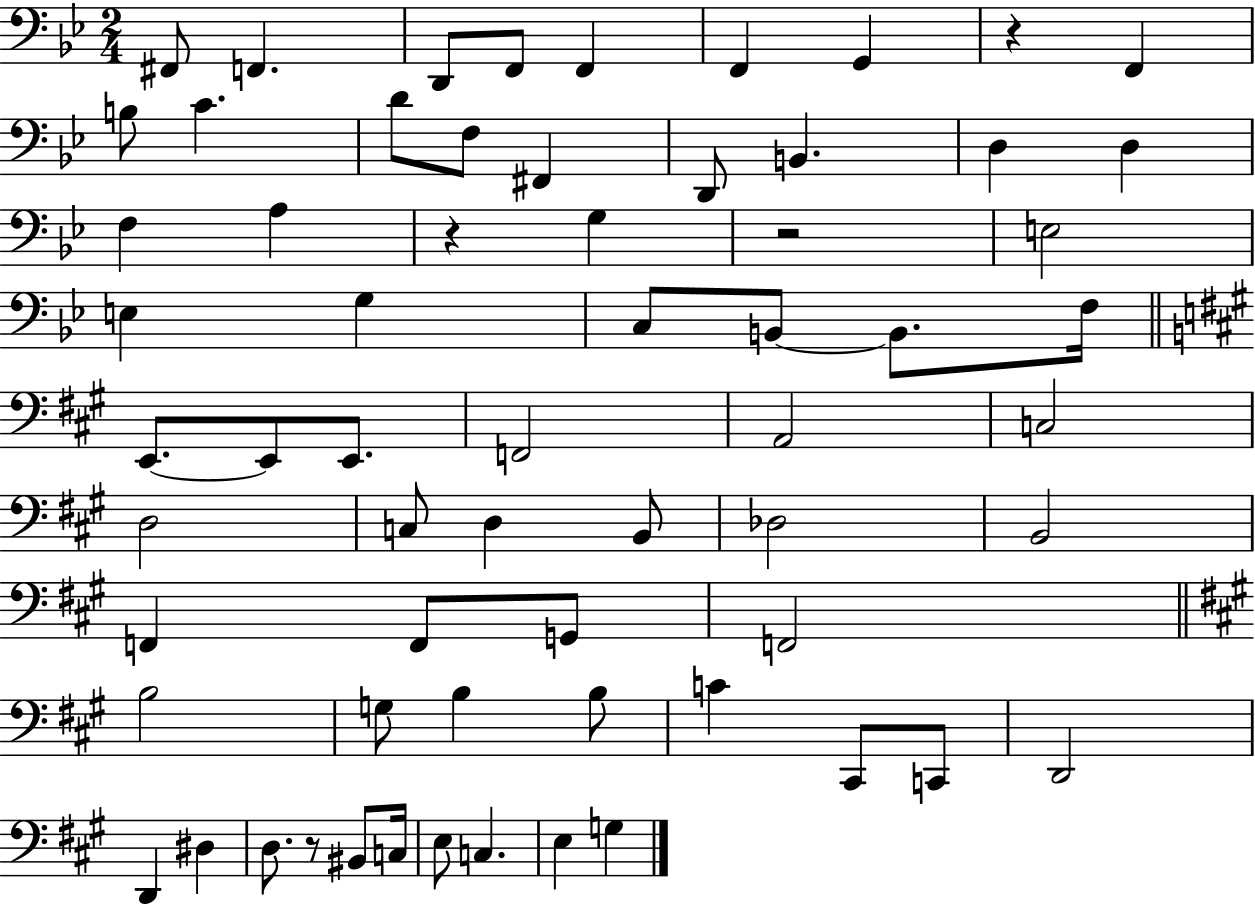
X:1
T:
M:2/4
L:1/8
K:Bb clef=bass
^F,, =F,,3 | D,, F,, F,,2 | F,,2 G,,2 | z2 F,,2 |
=B, C3 | D F, ^F,,2 | D,, =B,,3 | D,2 D,2 |
F,2 A,2 | z2 G,2 | z4 | =E,4 |
=E,2 G,2 | C, =B,,- =B,,3/2 F,/2 ||
K:A clef=bass
E,,3/2- E,, E,,3/2 | =F,,4 | A,,4 | =C,4 |
D,4 | =C, D,2 B,, | _D,4 | B,,4 |
=F,,2 =F,, =G,, | =F,,4 ||
K:A clef=bass
B,4 | =G, B,2 B, | =C2 ^C,, =C,, | D,,4 |
D,,2 ^D,2 | D,3/2 z ^B,, =C,/2 | E, =C,3 | E,2 =G,2 |]